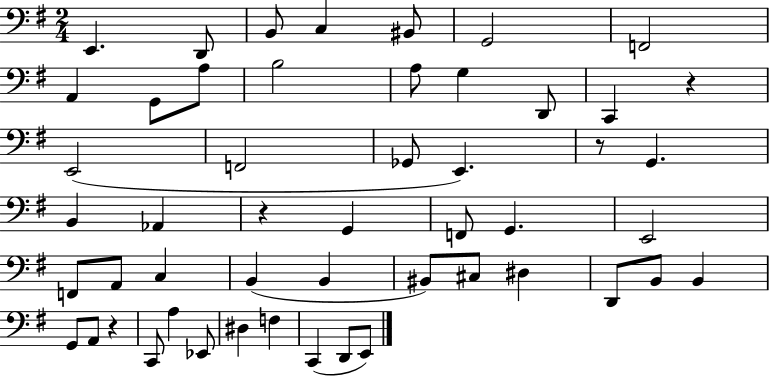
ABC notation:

X:1
T:
M:2/4
L:1/8
K:G clef=bass
E,,3 D,, | B,, C,2 ^B,, | G,,4 | =F,,4 |
A,,2 G,, A, | B,4 | A, G,2 D,, | C,,2 z2 |
(E,,4 | =F,,4 | _G,, E,,3) | z G,,3 |
B,,2 _A,,2 | z2 G,,2 | =F,, G,,3 | E,,4 |
=F,, A,, C,2 | (B,,2 B,,2 | ^B,,) ^C, ^D,2 | D,, B,, B,,2 |
G,, A,, z2 | C,, A,2 _E,, | ^D,2 =F,2 | (C,,2 D,, E,,) |]